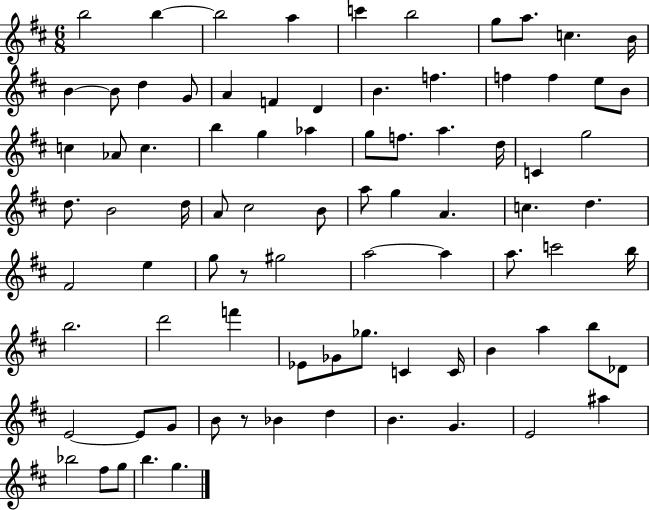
B5/h B5/q B5/h A5/q C6/q B5/h G5/e A5/e. C5/q. B4/s B4/q B4/e D5/q G4/e A4/q F4/q D4/q B4/q. F5/q. F5/q F5/q E5/e B4/e C5/q Ab4/e C5/q. B5/q G5/q Ab5/q G5/e F5/e. A5/q. D5/s C4/q G5/h D5/e. B4/h D5/s A4/e C#5/h B4/e A5/e G5/q A4/q. C5/q. D5/q. F#4/h E5/q G5/e R/e G#5/h A5/h A5/q A5/e. C6/h B5/s B5/h. D6/h F6/q Eb4/e Gb4/e Gb5/e. C4/q C4/s B4/q A5/q B5/e Db4/e E4/h E4/e G4/e B4/e R/e Bb4/q D5/q B4/q. G4/q. E4/h A#5/q Bb5/h F#5/e G5/e B5/q. G5/q.